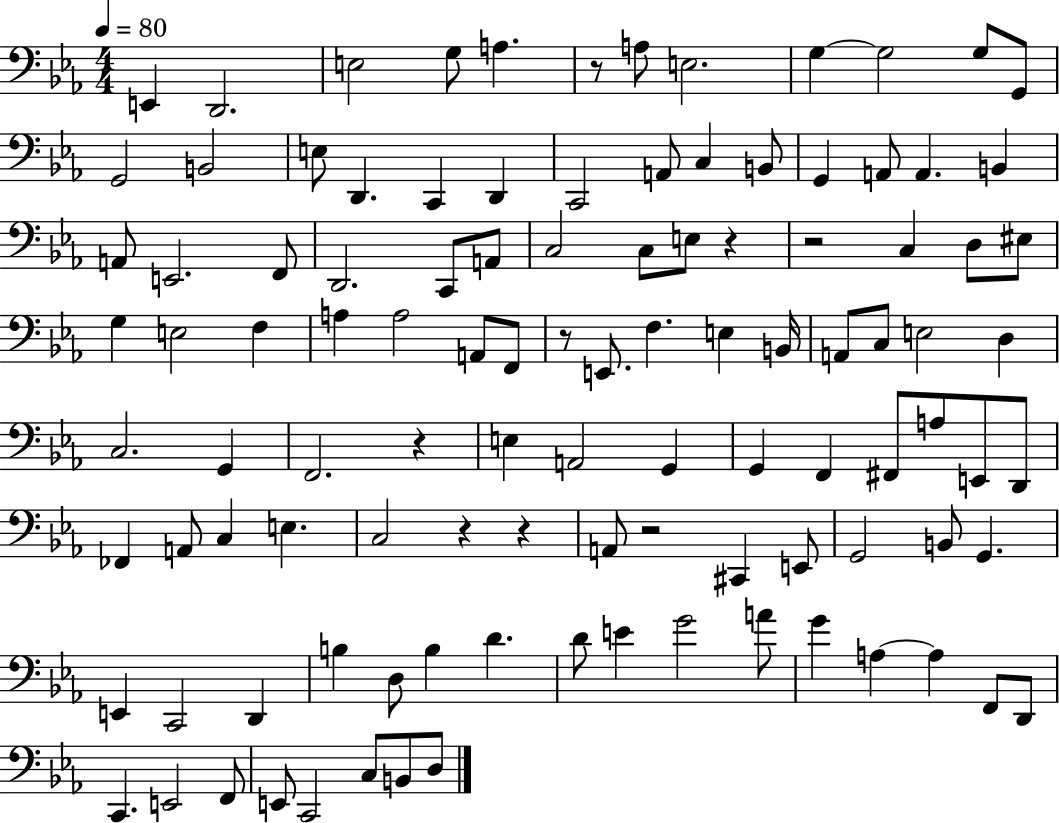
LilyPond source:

{
  \clef bass
  \numericTimeSignature
  \time 4/4
  \key ees \major
  \tempo 4 = 80
  e,4 d,2. | e2 g8 a4. | r8 a8 e2. | g4~ g2 g8 g,8 | \break g,2 b,2 | e8 d,4. c,4 d,4 | c,2 a,8 c4 b,8 | g,4 a,8 a,4. b,4 | \break a,8 e,2. f,8 | d,2. c,8 a,8 | c2 c8 e8 r4 | r2 c4 d8 eis8 | \break g4 e2 f4 | a4 a2 a,8 f,8 | r8 e,8. f4. e4 b,16 | a,8 c8 e2 d4 | \break c2. g,4 | f,2. r4 | e4 a,2 g,4 | g,4 f,4 fis,8 a8 e,8 d,8 | \break fes,4 a,8 c4 e4. | c2 r4 r4 | a,8 r2 cis,4 e,8 | g,2 b,8 g,4. | \break e,4 c,2 d,4 | b4 d8 b4 d'4. | d'8 e'4 g'2 a'8 | g'4 a4~ a4 f,8 d,8 | \break c,4. e,2 f,8 | e,8 c,2 c8 b,8 d8 | \bar "|."
}